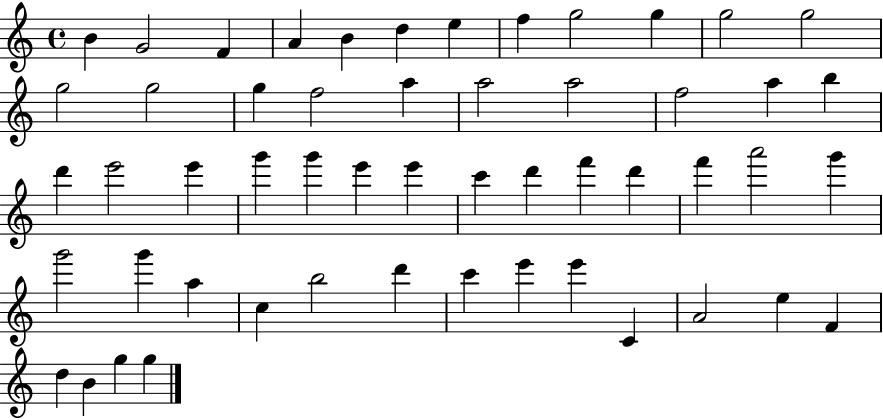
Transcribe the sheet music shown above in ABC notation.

X:1
T:
M:C
L:1/8
K:C
B2 G4 F2 | A2 B2 d2 e2 | f2 g4 g2 | g4 g4 |
g4 g4 | g2 f4 a2 | a4 a4 | f4 a2 b2 |
d'2 e'4 e'2 | g'2 g'2 e'2 e'2 | c'2 d'2 f'2 d'2 | f'2 a'4 g'2 |
g'4 g'2 a2 | c2 b4 d'2 | c'2 e'2 e'2 C2 | A4 e2 F2 |
d2 B2 g2 g2 |]